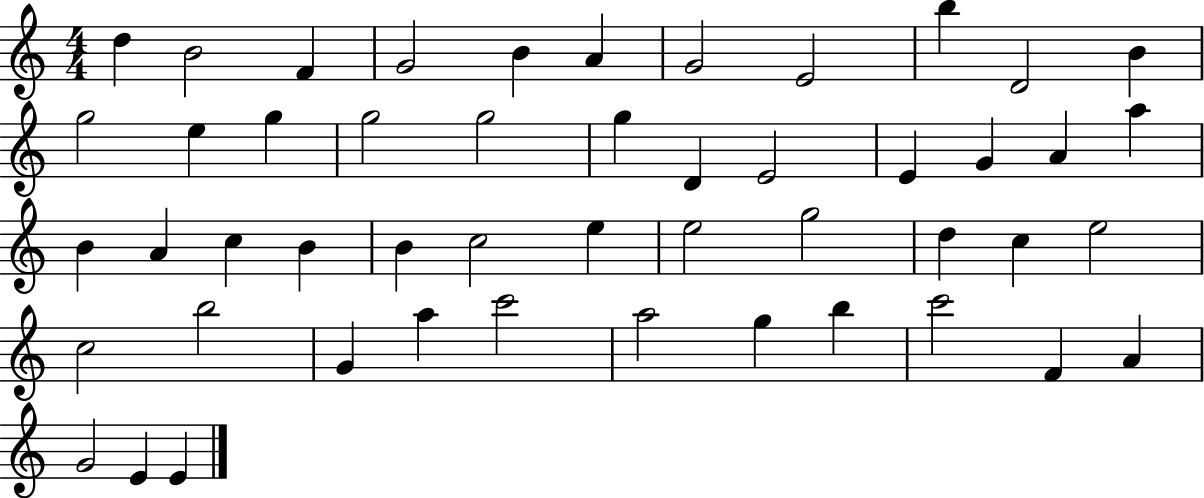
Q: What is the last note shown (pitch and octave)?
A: E4